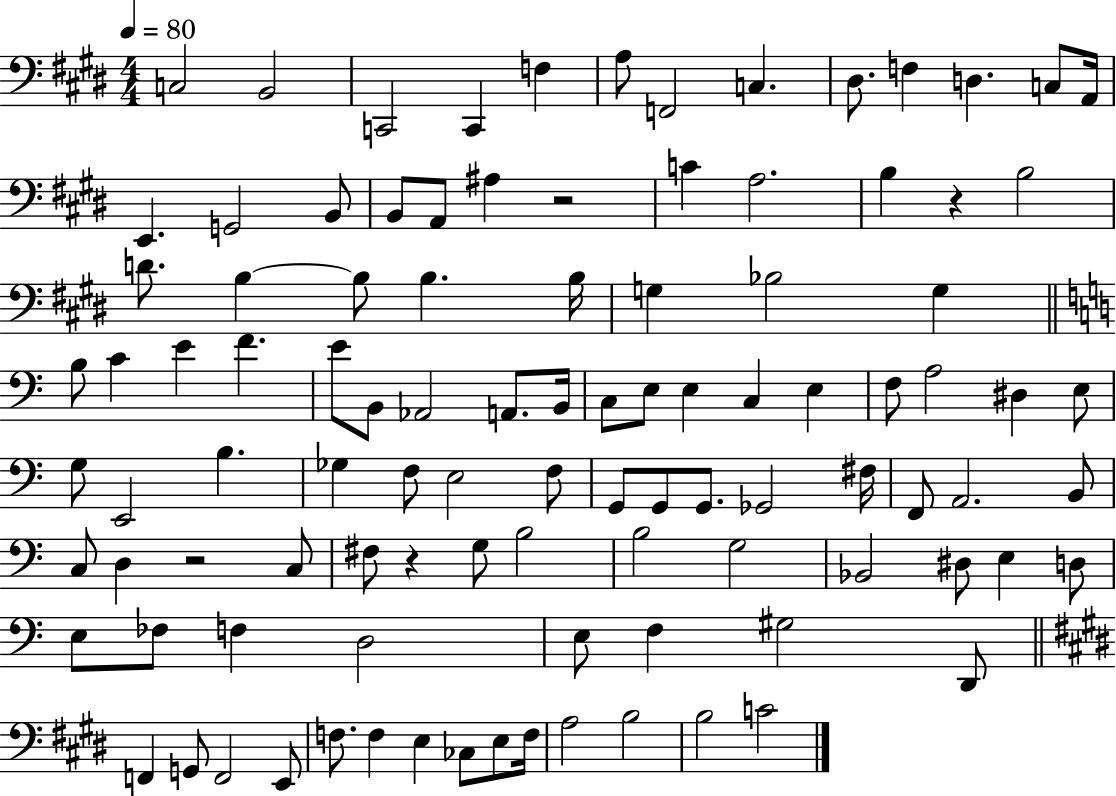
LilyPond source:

{
  \clef bass
  \numericTimeSignature
  \time 4/4
  \key e \major
  \tempo 4 = 80
  c2 b,2 | c,2 c,4 f4 | a8 f,2 c4. | dis8. f4 d4. c8 a,16 | \break e,4. g,2 b,8 | b,8 a,8 ais4 r2 | c'4 a2. | b4 r4 b2 | \break d'8. b4~ b8 b4. b16 | g4 bes2 g4 | \bar "||" \break \key c \major b8 c'4 e'4 f'4. | e'8 b,8 aes,2 a,8. b,16 | c8 e8 e4 c4 e4 | f8 a2 dis4 e8 | \break g8 e,2 b4. | ges4 f8 e2 f8 | g,8 g,8 g,8. ges,2 fis16 | f,8 a,2. b,8 | \break c8 d4 r2 c8 | fis8 r4 g8 b2 | b2 g2 | bes,2 dis8 e4 d8 | \break e8 fes8 f4 d2 | e8 f4 gis2 d,8 | \bar "||" \break \key e \major f,4 g,8 f,2 e,8 | f8. f4 e4 ces8 e8 f16 | a2 b2 | b2 c'2 | \break \bar "|."
}